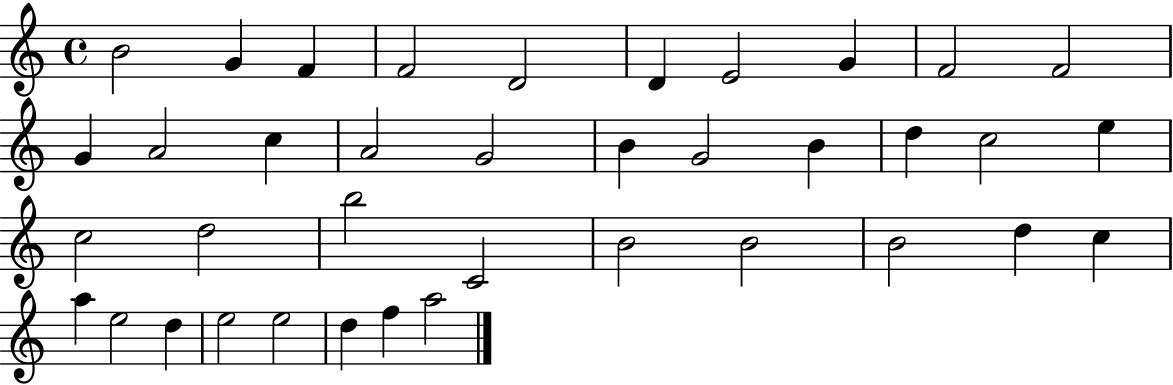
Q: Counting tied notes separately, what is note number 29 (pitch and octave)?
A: D5